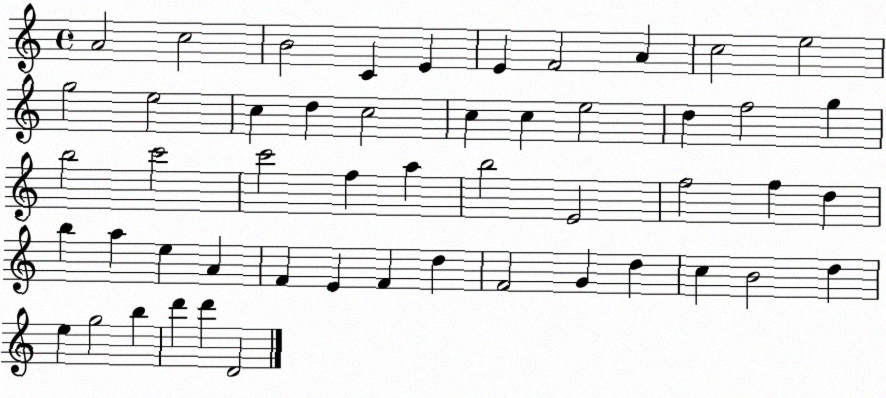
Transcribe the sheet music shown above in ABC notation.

X:1
T:
M:C
L:1/8
K:C
A4 c4 | B4 C2 E2 | E2 F4 A2 | c4 e4 |
g4 e4 | c2 d2 c4 | c2 c2 e4 | d2 f4 g2 |
b4 c'4 | c'4 f2 a2 | b4 E4 | f4 f2 d2 |
b2 a2 e2 A2 | F2 E2 F2 d2 | F4 G2 d2 | c2 B4 d2 |
e2 g4 b2 | d'2 d'2 D4 |]